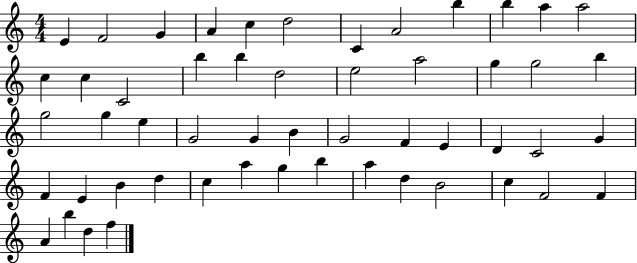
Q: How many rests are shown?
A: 0